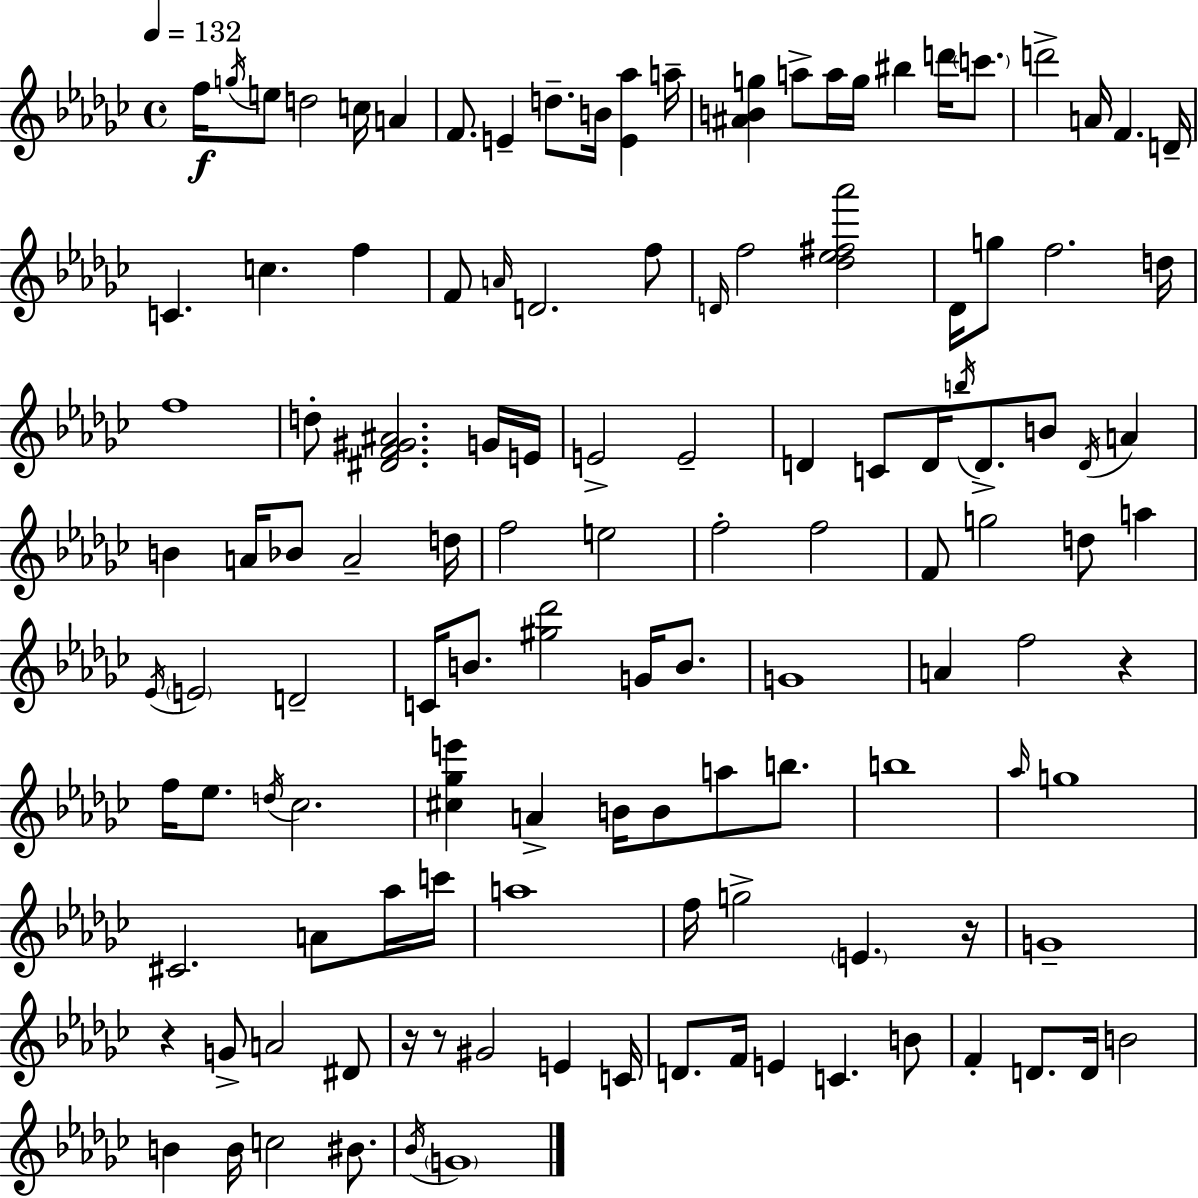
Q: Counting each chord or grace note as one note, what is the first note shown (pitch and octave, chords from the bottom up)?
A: F5